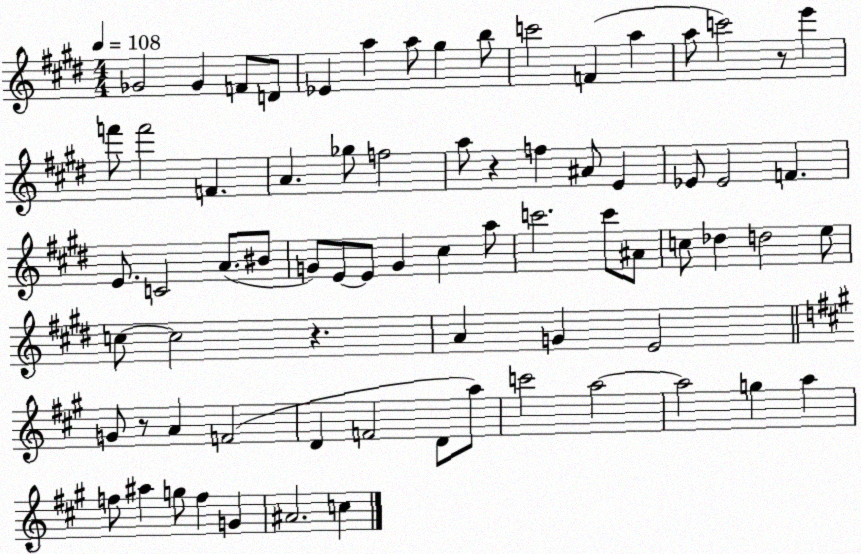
X:1
T:
M:4/4
L:1/8
Q:1/4=108
K:E
_G4 _G2 =F =D | _E2 a2 a g2 b | =c'4 (=F2 a2 | a =c'4) z e'2 |
=f' =f'4 =F3 | A3 _g =f4 | a z2 =f2 ^A E2 | _E _E4 =F3 |
E3/2 =C4 (A3/2 ^B | =G) E- E =G2 c2 a | =c'6 =c' ^A | =c _d2 =d4 e |
=c- =c4 z3 | A2 =G2 E4 ||
K:A
=G z A2 (=F4 | D2 =F4 D a) | =c'4 a4- | a4 =g2 a2 |
=f ^a2 =g =f2 =G2 | ^A6 =c2 |]